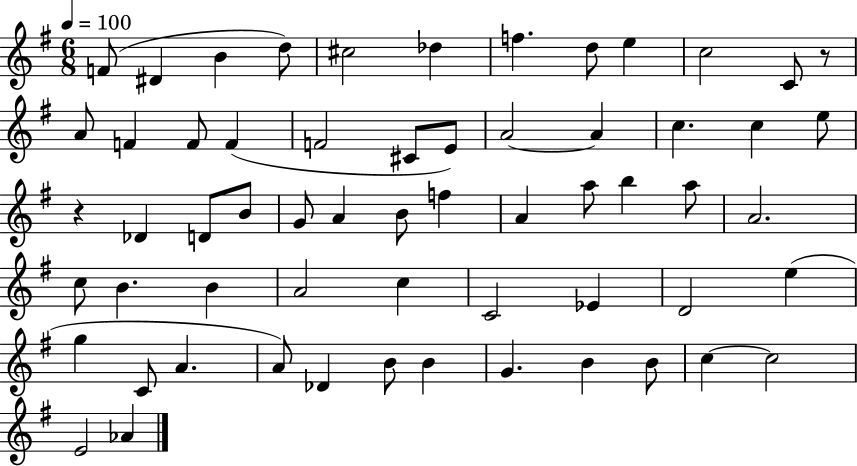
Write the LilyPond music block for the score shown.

{
  \clef treble
  \numericTimeSignature
  \time 6/8
  \key g \major
  \tempo 4 = 100
  f'8( dis'4 b'4 d''8) | cis''2 des''4 | f''4. d''8 e''4 | c''2 c'8 r8 | \break a'8 f'4 f'8 f'4( | f'2 cis'8 e'8) | a'2~ a'4 | c''4. c''4 e''8 | \break r4 des'4 d'8 b'8 | g'8 a'4 b'8 f''4 | a'4 a''8 b''4 a''8 | a'2. | \break c''8 b'4. b'4 | a'2 c''4 | c'2 ees'4 | d'2 e''4( | \break g''4 c'8 a'4. | a'8) des'4 b'8 b'4 | g'4. b'4 b'8 | c''4~ c''2 | \break e'2 aes'4 | \bar "|."
}